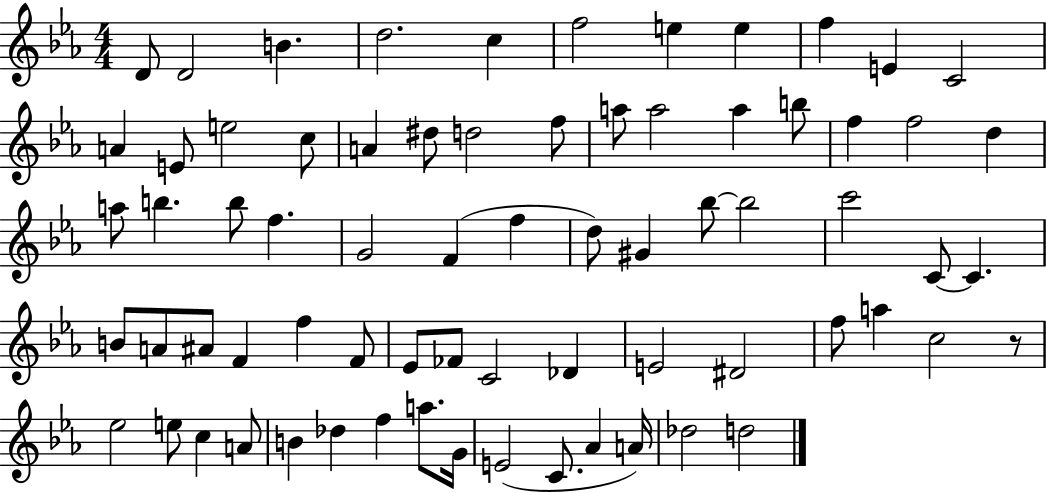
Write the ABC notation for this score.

X:1
T:
M:4/4
L:1/8
K:Eb
D D4 =B3 | d6 c2 | f4 =e2 =e2 | f2 =E2 C4 |
=A2 =E =e4 c | =A2 ^d =d4 f | =a =a4 =a2 =b | f2 f4 d2 |
=a =b3 =b f3 | G4 (F2 f2 | d) ^G2 b- b4 | c'4 C- C3 |
=B =A ^A F2 f2 F | E _F C4 _D2 | =E4 ^D4 | f =a2 c4 z |
e4 =e c2 =A | =B2 _d2 f2 =a3/2 G/2 | (=E4 C3/2 A2 =A/2) | _d4 =d4 |]